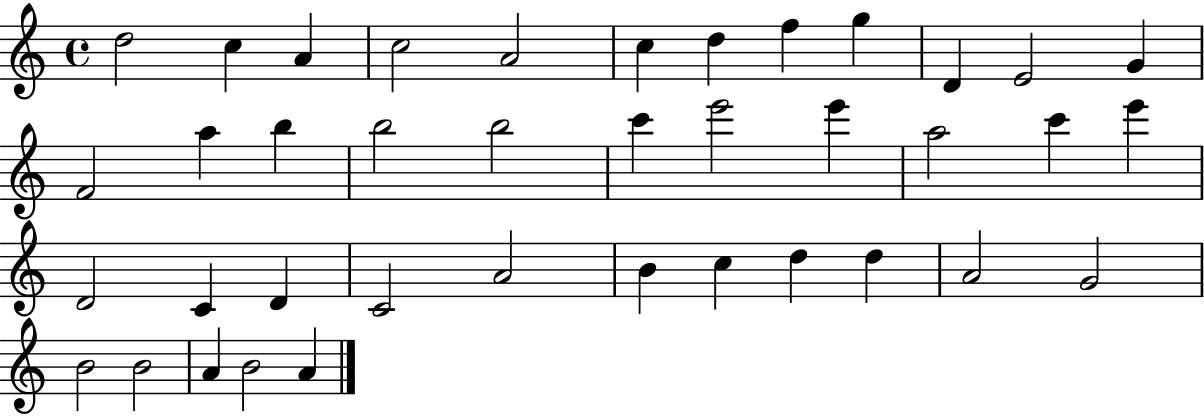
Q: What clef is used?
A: treble